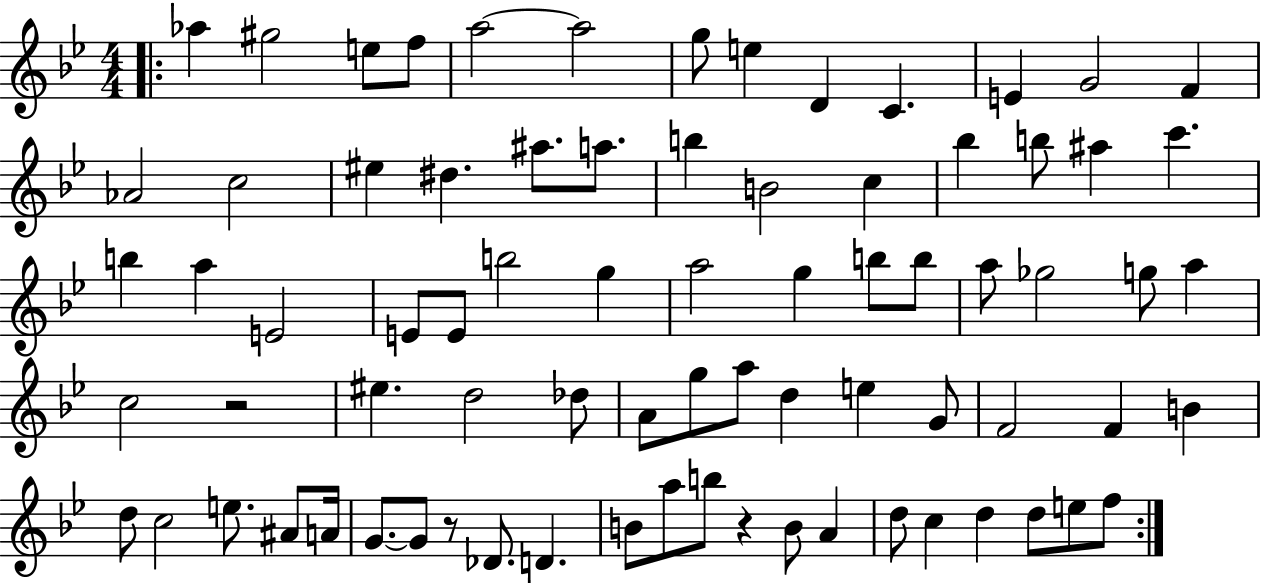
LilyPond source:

{
  \clef treble
  \numericTimeSignature
  \time 4/4
  \key bes \major
  \repeat volta 2 { \bar ".|:" aes''4 gis''2 e''8 f''8 | a''2~ a''2 | g''8 e''4 d'4 c'4. | e'4 g'2 f'4 | \break aes'2 c''2 | eis''4 dis''4. ais''8. a''8. | b''4 b'2 c''4 | bes''4 b''8 ais''4 c'''4. | \break b''4 a''4 e'2 | e'8 e'8 b''2 g''4 | a''2 g''4 b''8 b''8 | a''8 ges''2 g''8 a''4 | \break c''2 r2 | eis''4. d''2 des''8 | a'8 g''8 a''8 d''4 e''4 g'8 | f'2 f'4 b'4 | \break d''8 c''2 e''8. ais'8 a'16 | g'8.~ g'8 r8 des'8. d'4. | b'8 a''8 b''8 r4 b'8 a'4 | d''8 c''4 d''4 d''8 e''8 f''8 | \break }
}